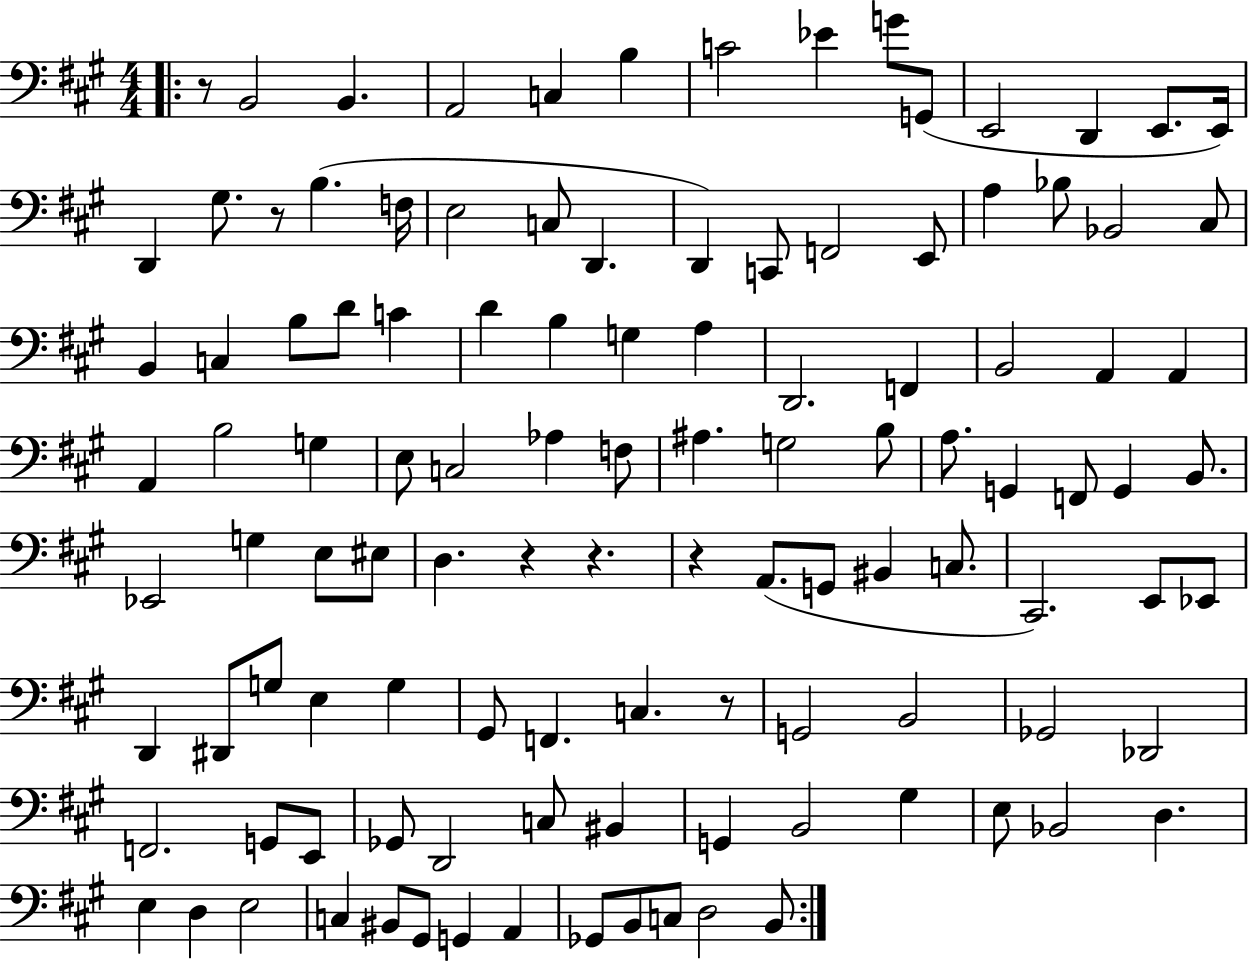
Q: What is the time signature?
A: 4/4